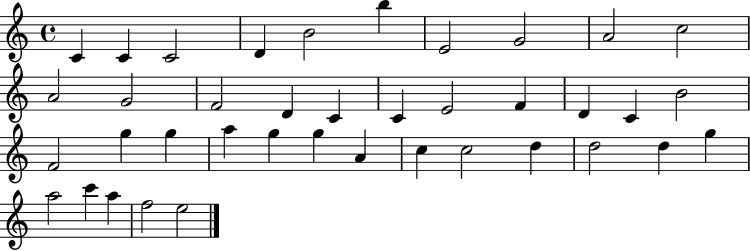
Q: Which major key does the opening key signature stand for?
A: C major